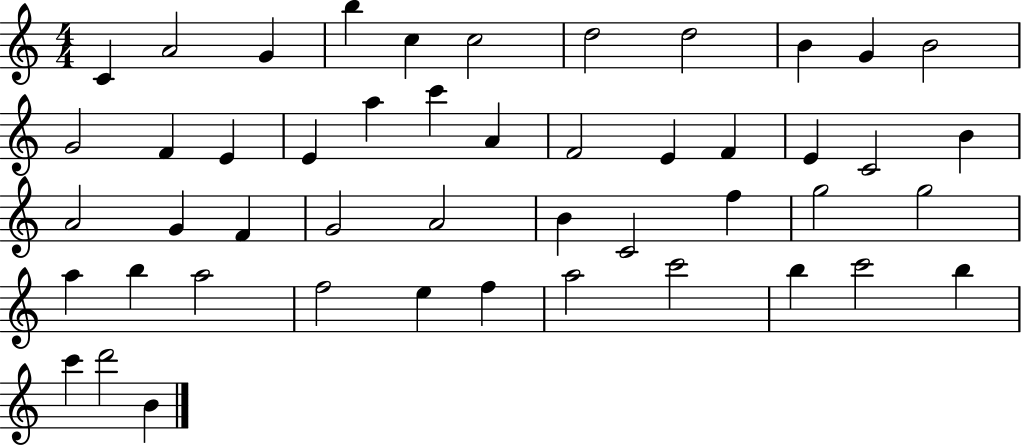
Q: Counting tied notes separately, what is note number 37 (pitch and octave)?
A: A5